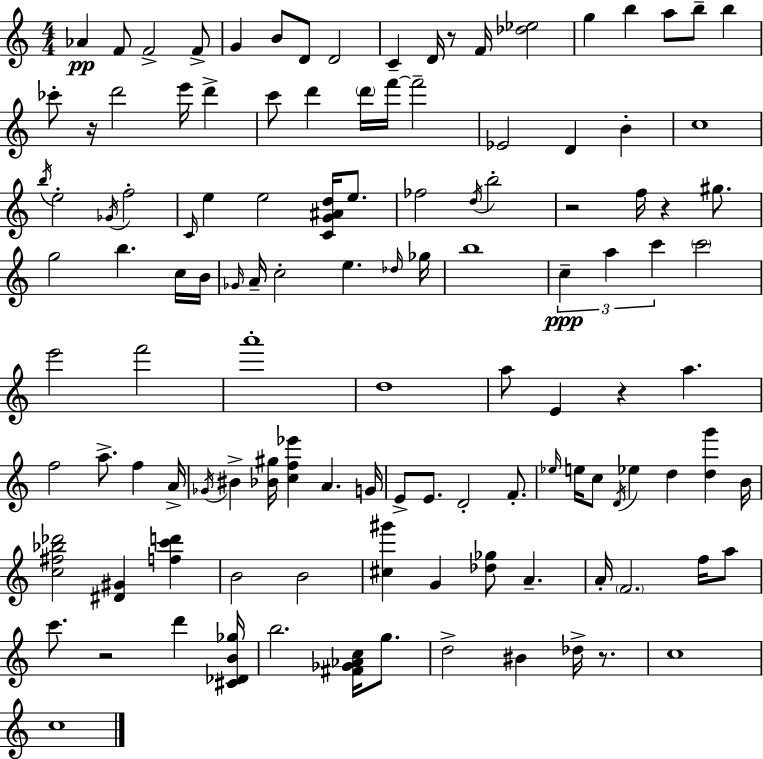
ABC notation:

X:1
T:
M:4/4
L:1/8
K:Am
!pp!_A2 F !accent!F4 !accent!F | G2 B D D4 | !tenuto!C2 D/2 z F/2 [_d_e]4 | g2 b2 a !tenuto!b b2 |
._c' z/2 d'4 e'/2 !accent!d'2 | c' d'2 d'/2 f'/2- !tenuto!f'4 | _E4 D2 .B2 | c8 |
{/b/2} .e4 {/_G/2} .f4 | {C/2} e2 e4 [CG^Ad]/2 e3/2 | _f4 {/d/2} .b4 | z4 f/2 z2 ^g3/2 |
g4 b3 c/2 B/2 | {_G/2} !tenuto!A/2 .c4 e3 {_d/2} _g/2 | b8 | (3!ppp!!tenuto!c2 a2 c'2 c'4 |
e'4 f'4 | .a'8 | d8 | a E2 z2 a3 |
f4 !accent!a3/2 f2 !accent!A/2 | {/_G/2} !accent!^B2 [_B^g]/2 [cf_e']2 A3 =G/2 | !accent!E E3/2 .D4 .F3/2 | {_e/2} =e/2 c {/D/2} _e2 d2 [dg']2 B/2 |
[c^f_b_d']4 [^D^G]2 [=fc'=d']2 | B4 B4 | [^c^g']2 =G2 [_d_g] !tenuto!A3 | .A/2 F6 f/2 a |
c'3/2 z4 d'2 [^C_DB_g]/2 | b6 [^F_G_Ac]/2 =g3/2 | !accent!d4 ^B2 !accent!_d/2 z3/2 | c8 |
c8 |]